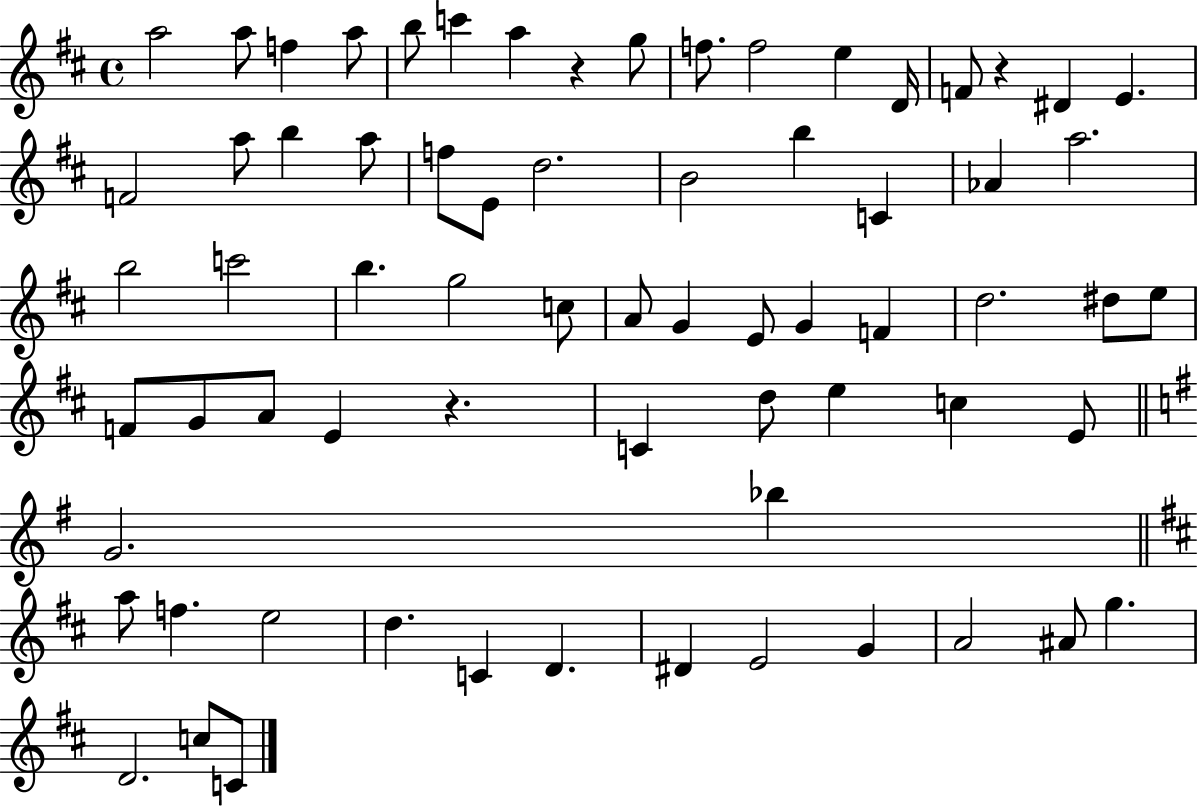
X:1
T:
M:C
L:1/8
K:D
a4 a =f2 a | b =c'2 a2 z2 g | =f3/2 =f4 e2 D/2 | =F z2 ^D2 E3 |
=F4 a b2 a | =f E d6 | B4 b2 =C2 | _A2 =a6 |
b4 =c'4 | b3 g4 =c | A G2 E G2 =F2 | d6 ^d e |
=F G A E2 z3 | =C2 d e2 =c2 E ||
K:Em
G6 _b2 ||
K:D
a =f3 e4 | d3 =C2 D3 | ^D2 E4 G2 | A4 ^A g3 |
D6 =c =C |]